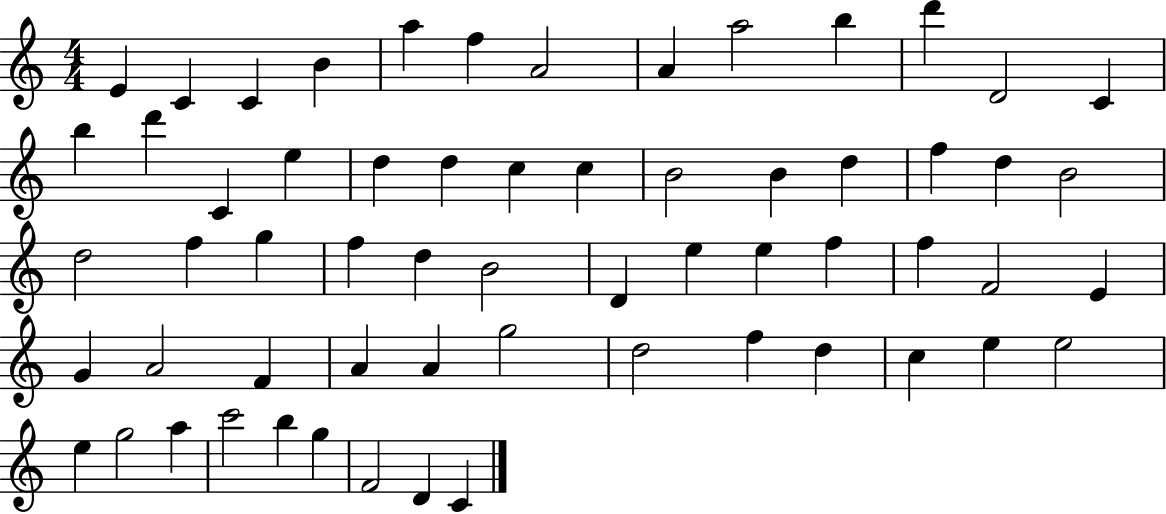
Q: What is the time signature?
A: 4/4